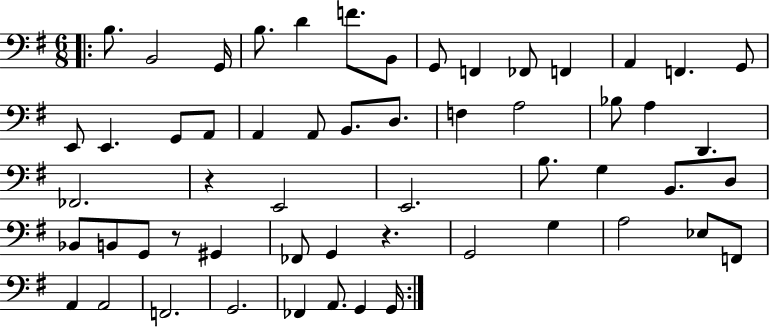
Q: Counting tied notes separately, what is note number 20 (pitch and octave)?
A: A2